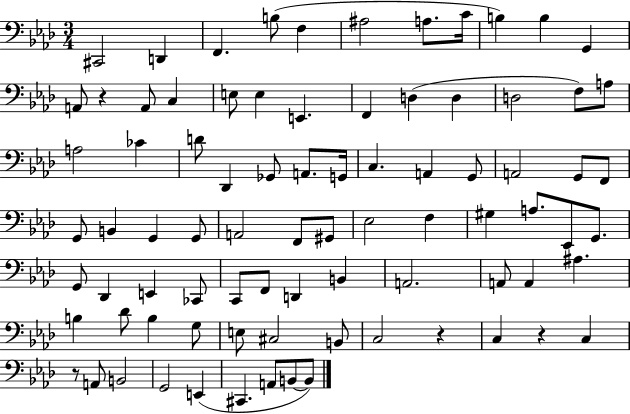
{
  \clef bass
  \numericTimeSignature
  \time 3/4
  \key aes \major
  cis,2 d,4 | f,4. b8( f4 | ais2 a8. c'16 | b4) b4 g,4 | \break a,8 r4 a,8 c4 | e8 e4 e,4. | f,4 d4( d4 | d2 f8) a8 | \break a2 ces'4 | d'8 des,4 ges,8 a,8. g,16 | c4. a,4 g,8 | a,2 g,8 f,8 | \break g,8 b,4 g,4 g,8 | a,2 f,8 gis,8 | ees2 f4 | gis4 a8. ees,8 g,8. | \break g,8 des,4 e,4 ces,8 | c,8 f,8 d,4 b,4 | a,2. | a,8 a,4 ais4. | \break b4 des'8 b4 g8 | e8 cis2 b,8 | c2 r4 | c4 r4 c4 | \break r8 a,8 b,2 | g,2 e,4( | cis,4. a,8 b,8~ b,8) | \bar "|."
}